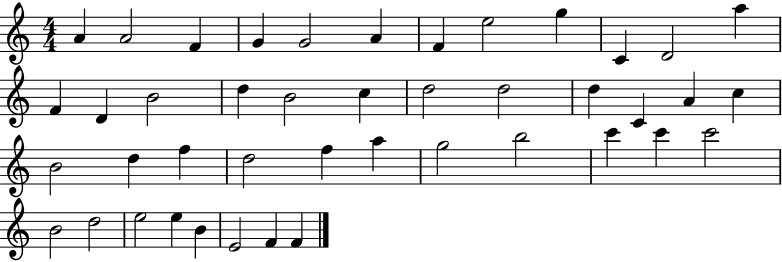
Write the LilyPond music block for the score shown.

{
  \clef treble
  \numericTimeSignature
  \time 4/4
  \key c \major
  a'4 a'2 f'4 | g'4 g'2 a'4 | f'4 e''2 g''4 | c'4 d'2 a''4 | \break f'4 d'4 b'2 | d''4 b'2 c''4 | d''2 d''2 | d''4 c'4 a'4 c''4 | \break b'2 d''4 f''4 | d''2 f''4 a''4 | g''2 b''2 | c'''4 c'''4 c'''2 | \break b'2 d''2 | e''2 e''4 b'4 | e'2 f'4 f'4 | \bar "|."
}